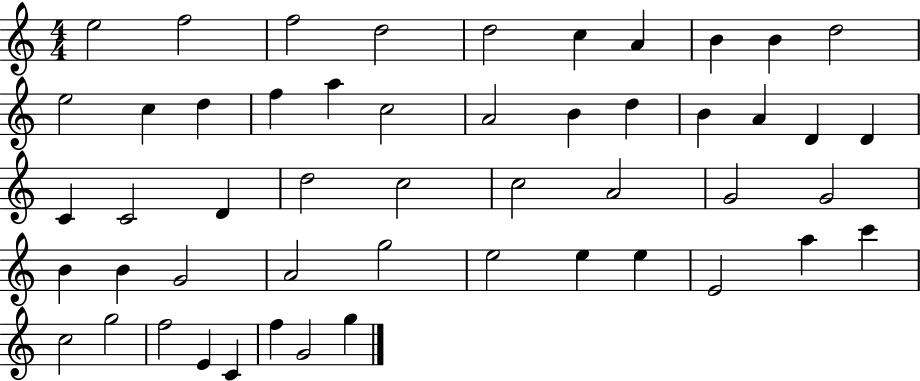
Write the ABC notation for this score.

X:1
T:
M:4/4
L:1/8
K:C
e4 f4 | f4 d4 | d4 c2 A2 | B2 B2 d4 |
e4 c2 d2 | f2 a2 c4 | A4 B2 d2 | B2 A2 D2 D2 |
C2 C4 D2 | d4 c4 | c4 A4 | G4 G4 |
B2 B2 G4 | A4 g4 | e4 e2 e2 | E4 a2 c'2 |
c4 g4 | f4 E2 C2 | f2 G4 g2 |]